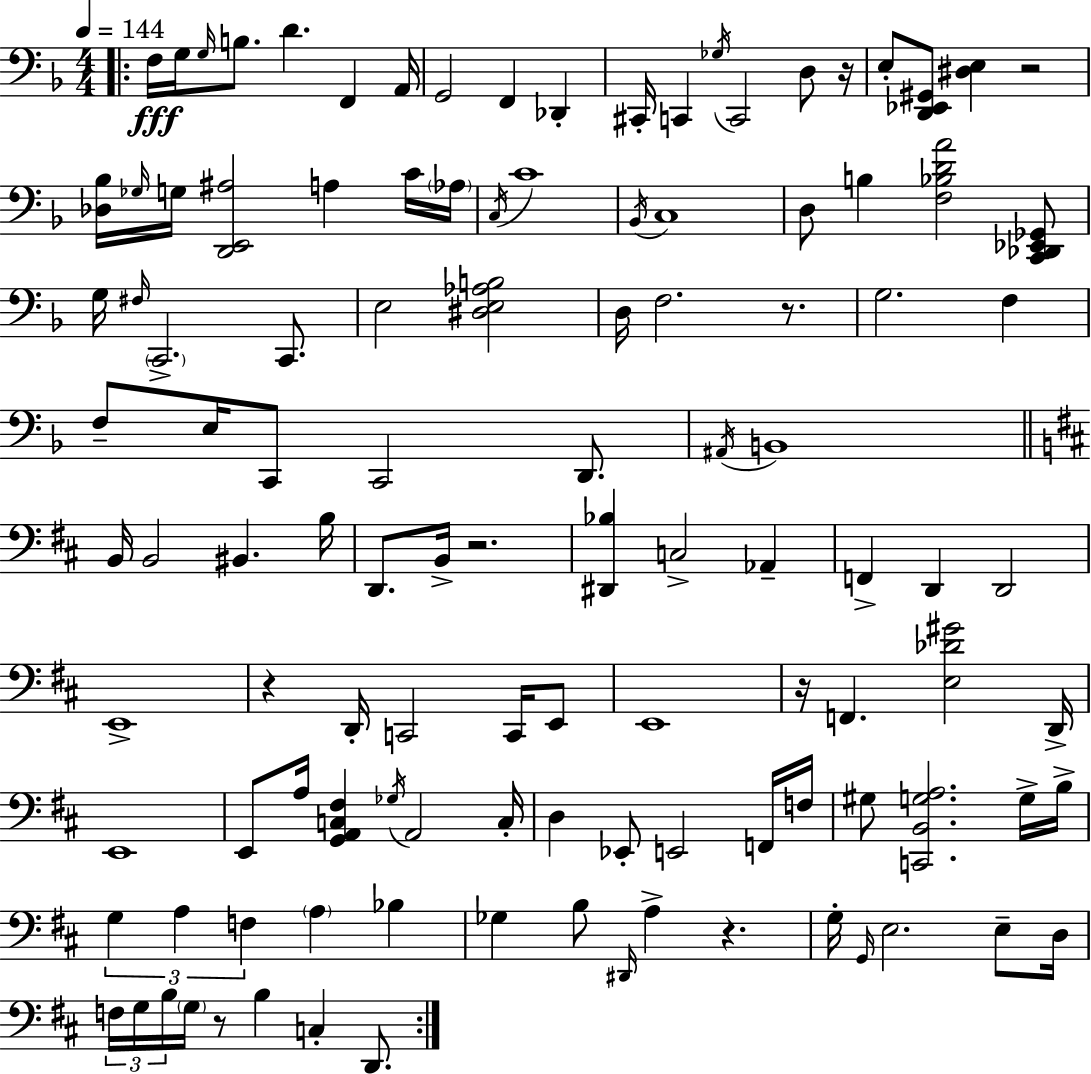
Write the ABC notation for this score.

X:1
T:
M:4/4
L:1/8
Q:1/4=144
K:F clef=bass
|: !fff!F,/2 G,/2 {G,/2} =B,3/2 D3 F,,2 A,,/2 | G,,4 F,,2 ._D,,2 | .^C,,/2 =C,,2 {/_G,/2} =C,,4 D, z/2 | .E, [D,,_E,,^G,,] [^D,=E,]2 z4 |
[_D,B,]/2 {_G,/2} =G,/2 [=D,,E,,^A,]4 =A,2 C/2 _A,/2 | {/C,/2} C8 | {/B,,/2} C,8 | D, =B,2 [F,_B,DA]4 [C,,_D,,_E,,_G,,] |
G,/2 {^F,/2} !accent!C,,6 C,,3/2 | E,4 [^D,E,_A,=B,]4 | D,/2 F,6 z3/2 | G,6 F,2 |
!tenuto!F, E,/2 C,, C,,4 D,,3/2 | {/^A,,/2} =B,,8 ||
K:D clef=bass
B,,/2 B,,4 ^B,,3 =B,/2 | D,,3/2 !accent!B,,/2 z6 | [^D,,_B,]2 !accent!=C,4 !tenuto!_A,,2 | !accent!=F,,2 D,,2 D,,4 |
!accent!E,,8 | z2 .D,,/2 =C,,4 =C,,/2 E,, | E,,8 | z/2 =F,,3 [E,_D^G]4 !accent!=D,,/2 |
E,,8 | E,, A,/2 [G,,A,,=C,F,]2 {/_G,/2} A,,4 .=C,/2 | D,2 ._E,, =E,,4 =F,,/2 =F,/2 | ^G, [=C,,B,,=G,A,]6 !accent!=G,/2 !accent!B,/2 |
(3G,2 A,2 =F,2 A,2 _B,2 | _G,2 B, {^D,,/2} !accent!A,2 z3 | .G,/2 {G,,/2} E,6 !tenuto!E, D,/2 | (3=F,/2 G,/2 B,/2 G,/2 z B,2 .=C,2 D,,3/2 :|